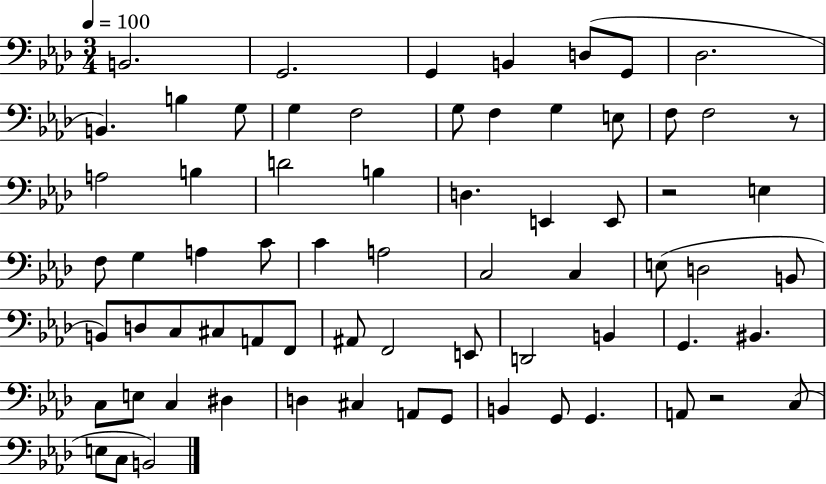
{
  \clef bass
  \numericTimeSignature
  \time 3/4
  \key aes \major
  \tempo 4 = 100
  b,2. | g,2. | g,4 b,4 d8( g,8 | des2. | \break b,4.) b4 g8 | g4 f2 | g8 f4 g4 e8 | f8 f2 r8 | \break a2 b4 | d'2 b4 | d4. e,4 e,8 | r2 e4 | \break f8 g4 a4 c'8 | c'4 a2 | c2 c4 | e8( d2 b,8 | \break b,8) d8 c8 cis8 a,8 f,8 | ais,8 f,2 e,8 | d,2 b,4 | g,4. bis,4. | \break c8 e8 c4 dis4 | d4 cis4 a,8 g,8 | b,4 g,8 g,4. | a,8 r2 c8( | \break e8 c8 b,2) | \bar "|."
}